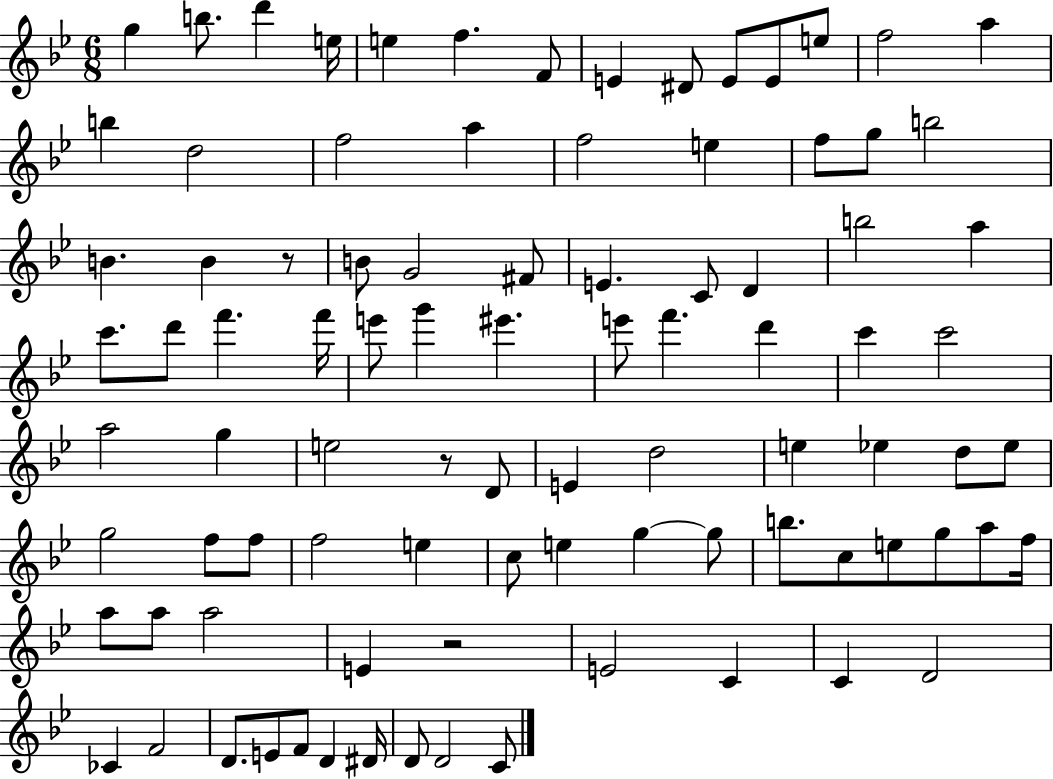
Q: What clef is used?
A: treble